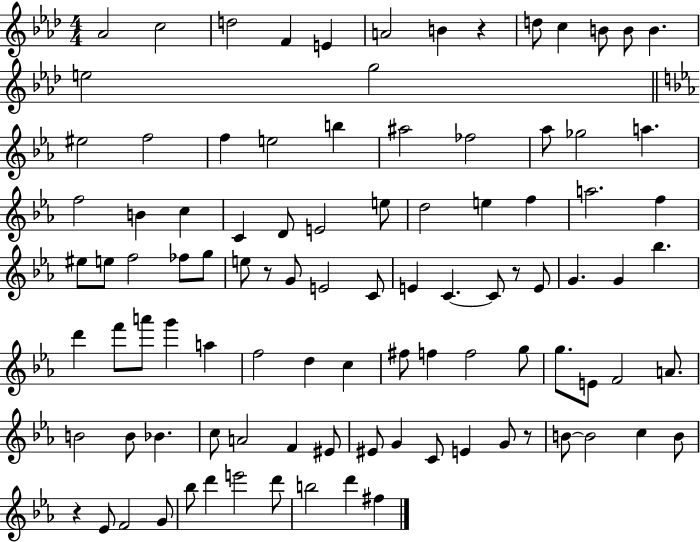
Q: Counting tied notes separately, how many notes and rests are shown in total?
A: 99